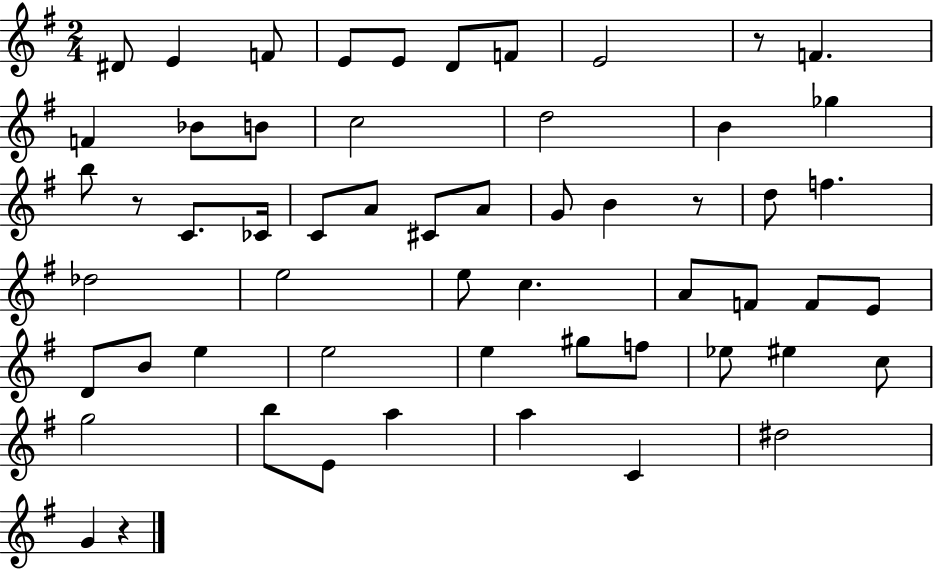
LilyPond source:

{
  \clef treble
  \numericTimeSignature
  \time 2/4
  \key g \major
  dis'8 e'4 f'8 | e'8 e'8 d'8 f'8 | e'2 | r8 f'4. | \break f'4 bes'8 b'8 | c''2 | d''2 | b'4 ges''4 | \break b''8 r8 c'8. ces'16 | c'8 a'8 cis'8 a'8 | g'8 b'4 r8 | d''8 f''4. | \break des''2 | e''2 | e''8 c''4. | a'8 f'8 f'8 e'8 | \break d'8 b'8 e''4 | e''2 | e''4 gis''8 f''8 | ees''8 eis''4 c''8 | \break g''2 | b''8 e'8 a''4 | a''4 c'4 | dis''2 | \break g'4 r4 | \bar "|."
}